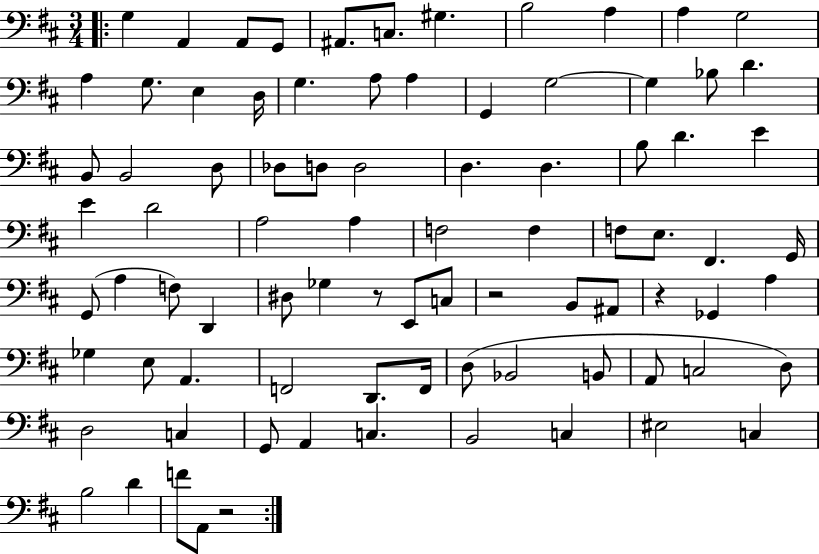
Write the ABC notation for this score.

X:1
T:
M:3/4
L:1/8
K:D clef=bass
|: G,2 A,,2 A,, G,, | ^A,,3/2 =C,3/2 ^G,3 | B,4 A,2 | A,2 G,4 |
A,2 G,3/2 E,2 D,/2 | G,3 A, A,2 | G,,2 G,4- | G,2 _B, D3 |
B,, B,,4 D, | _D, =D, =D,4 | D,3 D,3 | B, D3 E2 |
E2 D4 | A,4 A,2 | =F,4 =F,2 | =F, E,3/2 ^F,,3 G,,/2 |
(G,, A,2 =F,) D,,2 | ^D, _G,2 z E,, =C, | z4 B,, ^A,, | z2 _G,,2 A,2 |
_G,2 E, A,,3 | =F,,4 D,,3/2 =F,,/2 | (D, _B,,4 =B,, | A,, =C,4 D,) |
D,4 =C,2 | G,, A,,2 =C,3 | B,,4 =C,2 | ^E,4 =C,2 |
B,4 D2 | =F A,, z4 :|